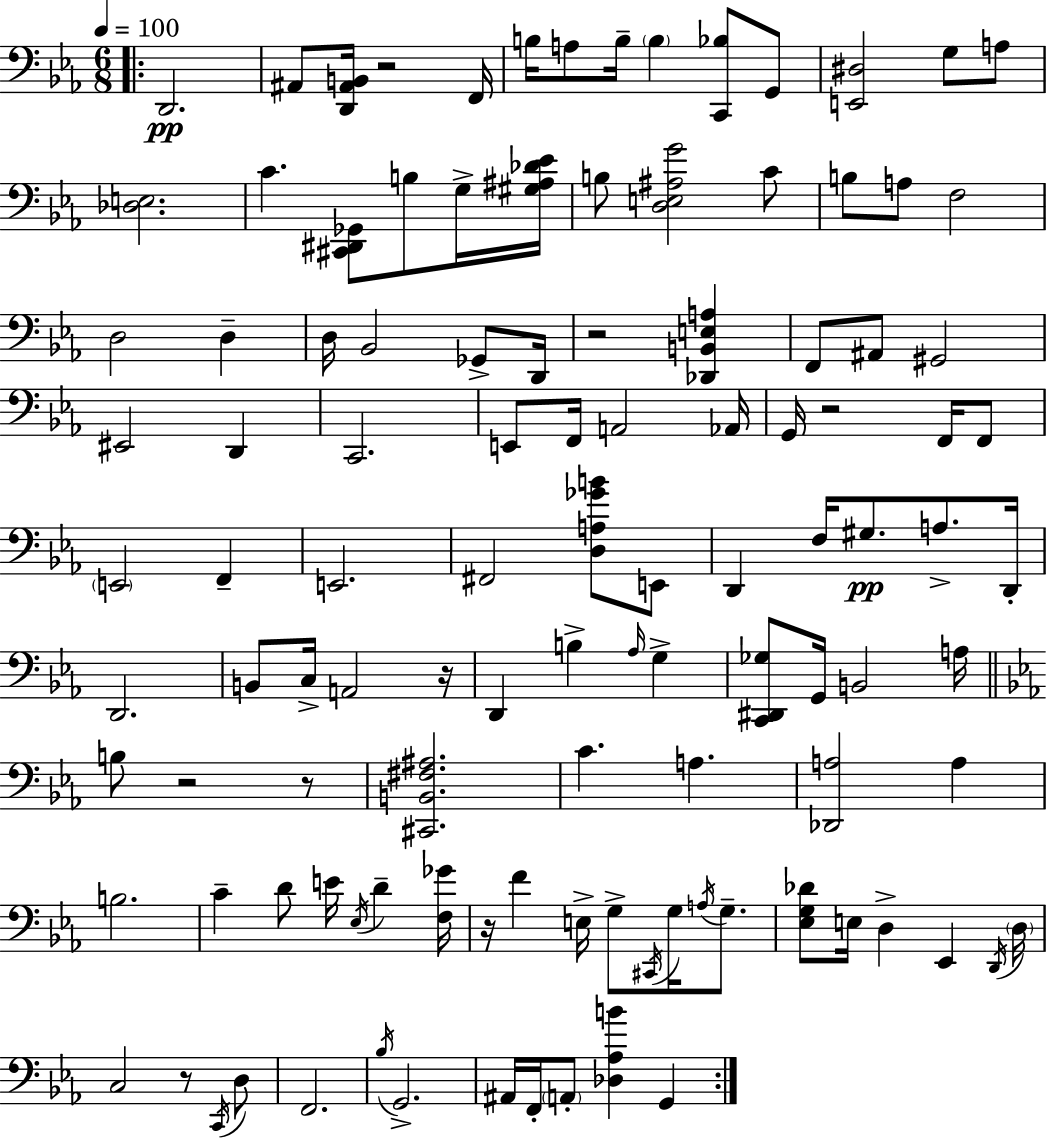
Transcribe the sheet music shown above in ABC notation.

X:1
T:
M:6/8
L:1/8
Q:1/4=100
K:Cm clef=bass
|: !pp!D,,6 | ^A,, [D,,^A,,=B,,]/2 z4 F,,/2 | =B,/2 =A, !tenuto!=B,/2 =B,2 [C,,_B,] G,, | [=E,,^D,]4 G, =A, |
[_D,=E,]6 | C3 [^C,,^D,,_G,,] =B, !accent!=G,/2 [^G,^A,_DE]/2 | =B, [D,=E,^A,G]4 C | =B, =A, F,4 |
D,4 !tenuto!D,2 | D,/2 B,,4 !accent!_G,, D,,/2 | z4 [_D,,=B,,=E,=A,]2 | F,, ^A,, ^G,,4 |
^E,,4 D,,2 | C,,6 | =E,, F,,/2 =A,,4 _A,,/2 | G,,/2 z4 F,,/2 F,, |
=E,,4 !tenuto!F,,2 | =E,,6 | ^F,,4 [D,=A,_G=B] =E,, | D,,2 F,/2 !pp!^G,3/2 !accent!=A,3/2 .D,,/2 |
D,,6 | =B,, !accent!C,/2 =A,,4 z/2 | D,,2 !accent!=B,2 {A,/2} !accent!G,2 | [C,,^D,,_G,] =G,,/2 =B,,4 =A,/2 ||
K:Eb clef=bass
=B, z4 z | [^C,,=B,,^F,^A,]6 | C3 =A,3 | [_D,,=A,]4 =A,2 |
=B,6 | !tenuto!C2 D =E/2 {/_E,/2} !tenuto!D2 [F,_G]/2 | z/2 F2 !accent!=E,/2 !accent!G, {/^C,,/2} G,/2 {/=A,/2} !tenuto!G,3/2 | [E,G,_D] =E,/2 !accent!=D,2 _E,,2 {/=D,,/2} =D,/2 |
C,4 z {/C,,/2} D, | F,,6 | {/B,/2} !accent!G,,6 | ^A,,/2 .F,,/2 .=A,, [_D,_A,=B]2 G,,2 :|